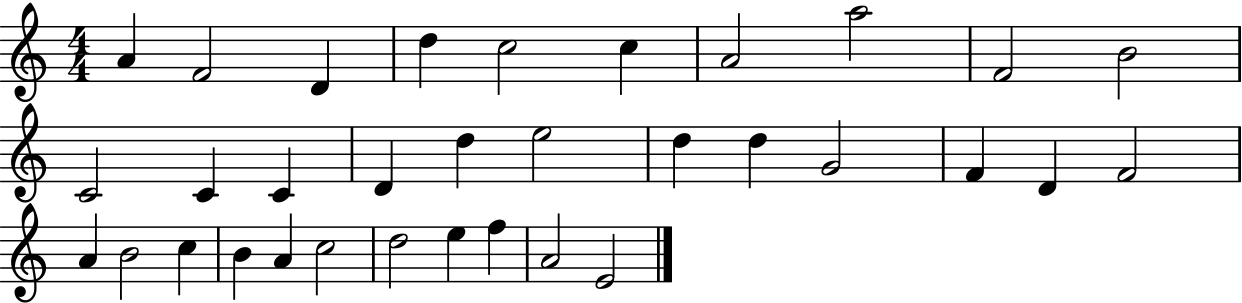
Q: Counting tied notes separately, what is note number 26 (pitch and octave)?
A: B4